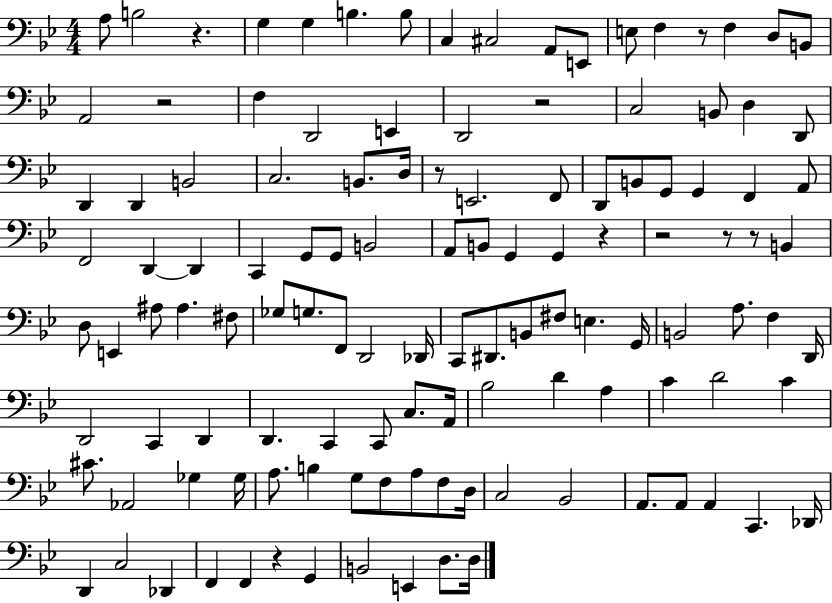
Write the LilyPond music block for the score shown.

{
  \clef bass
  \numericTimeSignature
  \time 4/4
  \key bes \major
  a8 b2 r4. | g4 g4 b4. b8 | c4 cis2 a,8 e,8 | e8 f4 r8 f4 d8 b,8 | \break a,2 r2 | f4 d,2 e,4 | d,2 r2 | c2 b,8 d4 d,8 | \break d,4 d,4 b,2 | c2. b,8. d16 | r8 e,2. f,8 | d,8 b,8 g,8 g,4 f,4 a,8 | \break f,2 d,4~ d,4 | c,4 g,8 g,8 b,2 | a,8 b,8 g,4 g,4 r4 | r2 r8 r8 b,4 | \break d8 e,4 ais8 ais4. fis8 | ges8 g8. f,8 d,2 des,16 | c,8 dis,8. b,8 fis8 e4. g,16 | b,2 a8. f4 d,16 | \break d,2 c,4 d,4 | d,4. c,4 c,8 c8. a,16 | bes2 d'4 a4 | c'4 d'2 c'4 | \break cis'8. aes,2 ges4 ges16 | a8. b4 g8 f8 a8 f8 d16 | c2 bes,2 | a,8. a,8 a,4 c,4. des,16 | \break d,4 c2 des,4 | f,4 f,4 r4 g,4 | b,2 e,4 d8. d16 | \bar "|."
}